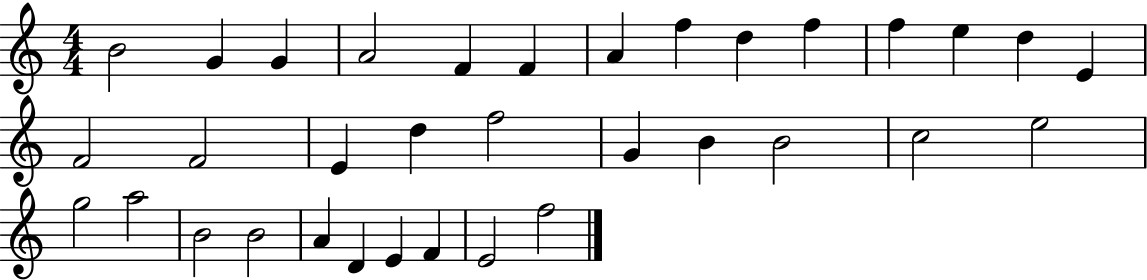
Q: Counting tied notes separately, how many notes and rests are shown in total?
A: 34